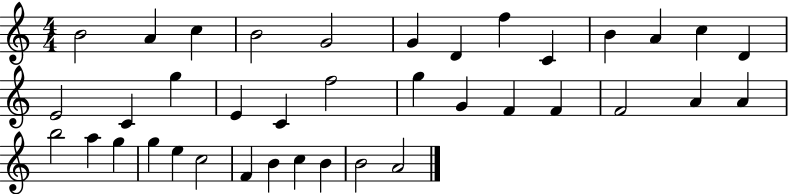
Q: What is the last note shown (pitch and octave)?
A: A4